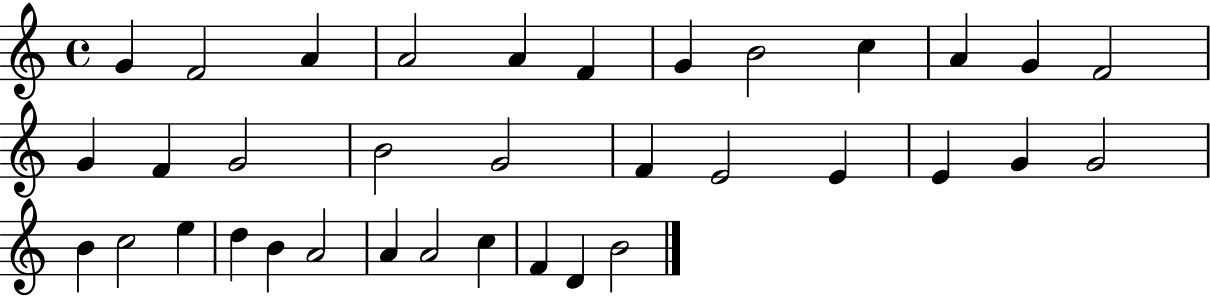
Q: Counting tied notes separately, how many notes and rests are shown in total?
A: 35